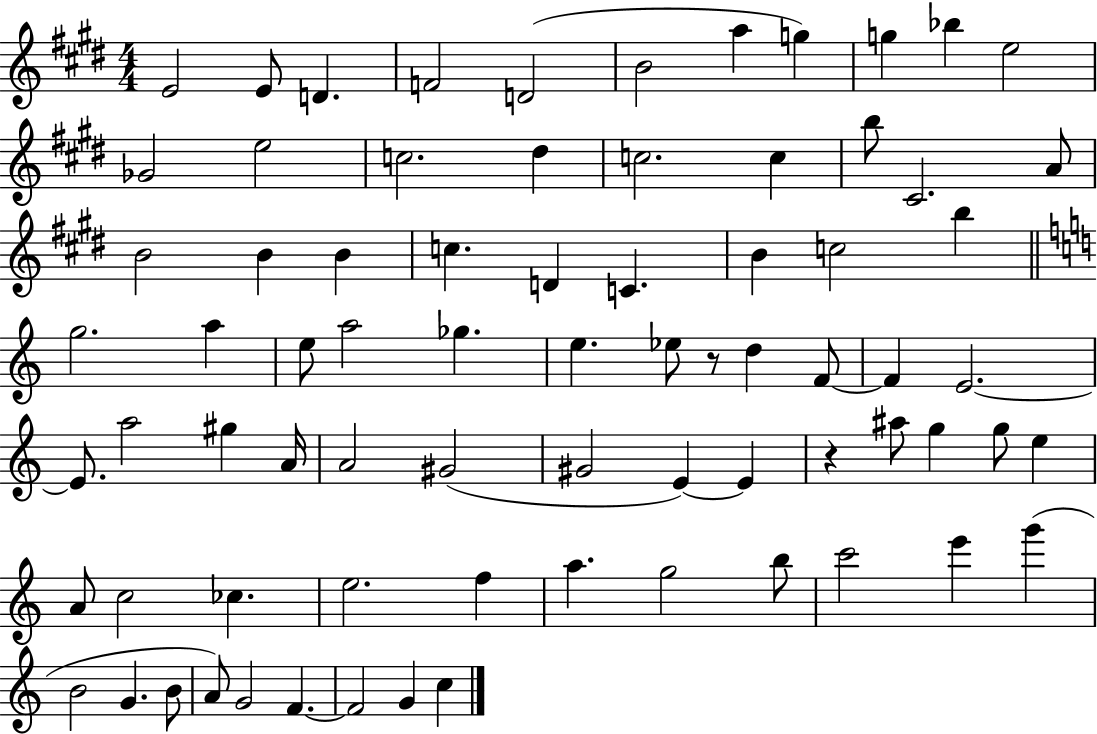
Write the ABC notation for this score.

X:1
T:
M:4/4
L:1/8
K:E
E4 E =D3 | =F4 (=D4 | B4 a2 =g2) | =g2 _b2 e4 |
_G4 e4 | =c6 d2 | =c6 =c2 | b C6 A |
B4 B2 B2 | =c3 =D2 =C3 | B2 =c4 b2 ||
K:C
g6 a2 | e a4 _g3 | e3 _e z d2 F- | F2 E6- |
E3/2 a4 ^g2 A/2 | A4 (^G4 | ^G4 E2-) E2 | z2 ^a g2 g e2 |
A c4 _c3 | e6 f2 | a3 g4 b | c'4 e'2 (g'2 |
B4 G3 B | A) G4 F3- | F4 G2 c2 |]